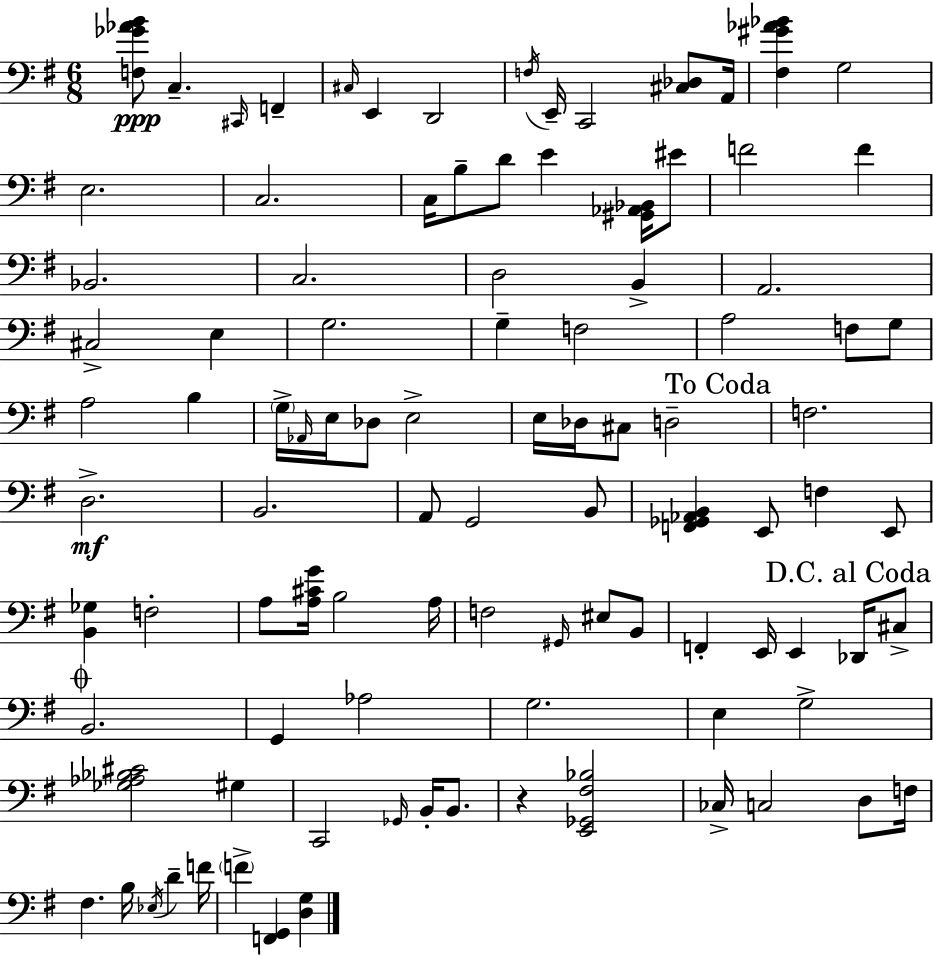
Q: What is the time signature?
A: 6/8